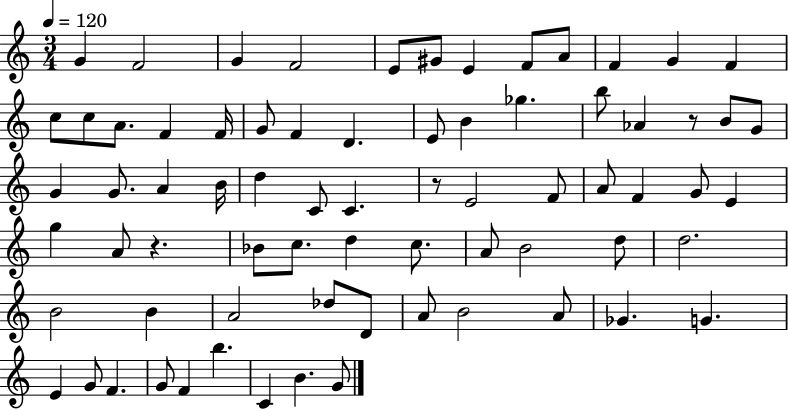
X:1
T:
M:3/4
L:1/8
Q:1/4=120
K:C
G2 F4 | G2 F4 | E ^G E2 F A | F2 G2 F2 |
c c A3/2 F2 F/2 | G F2 D3 | E B2 _g3 | b _A2 z B G |
G2 G3/2 A2 B/2 | d2 C C3 | z E4 F | A F2 G E2 |
g2 A z3 | _B c3/2 d2 c3/2 | A B4 d | d6 |
B4 B2 | A4 _d =D | A B4 A | _G3 =G3 |
E2 G F3 | G F2 b3 | C2 B3 G |]